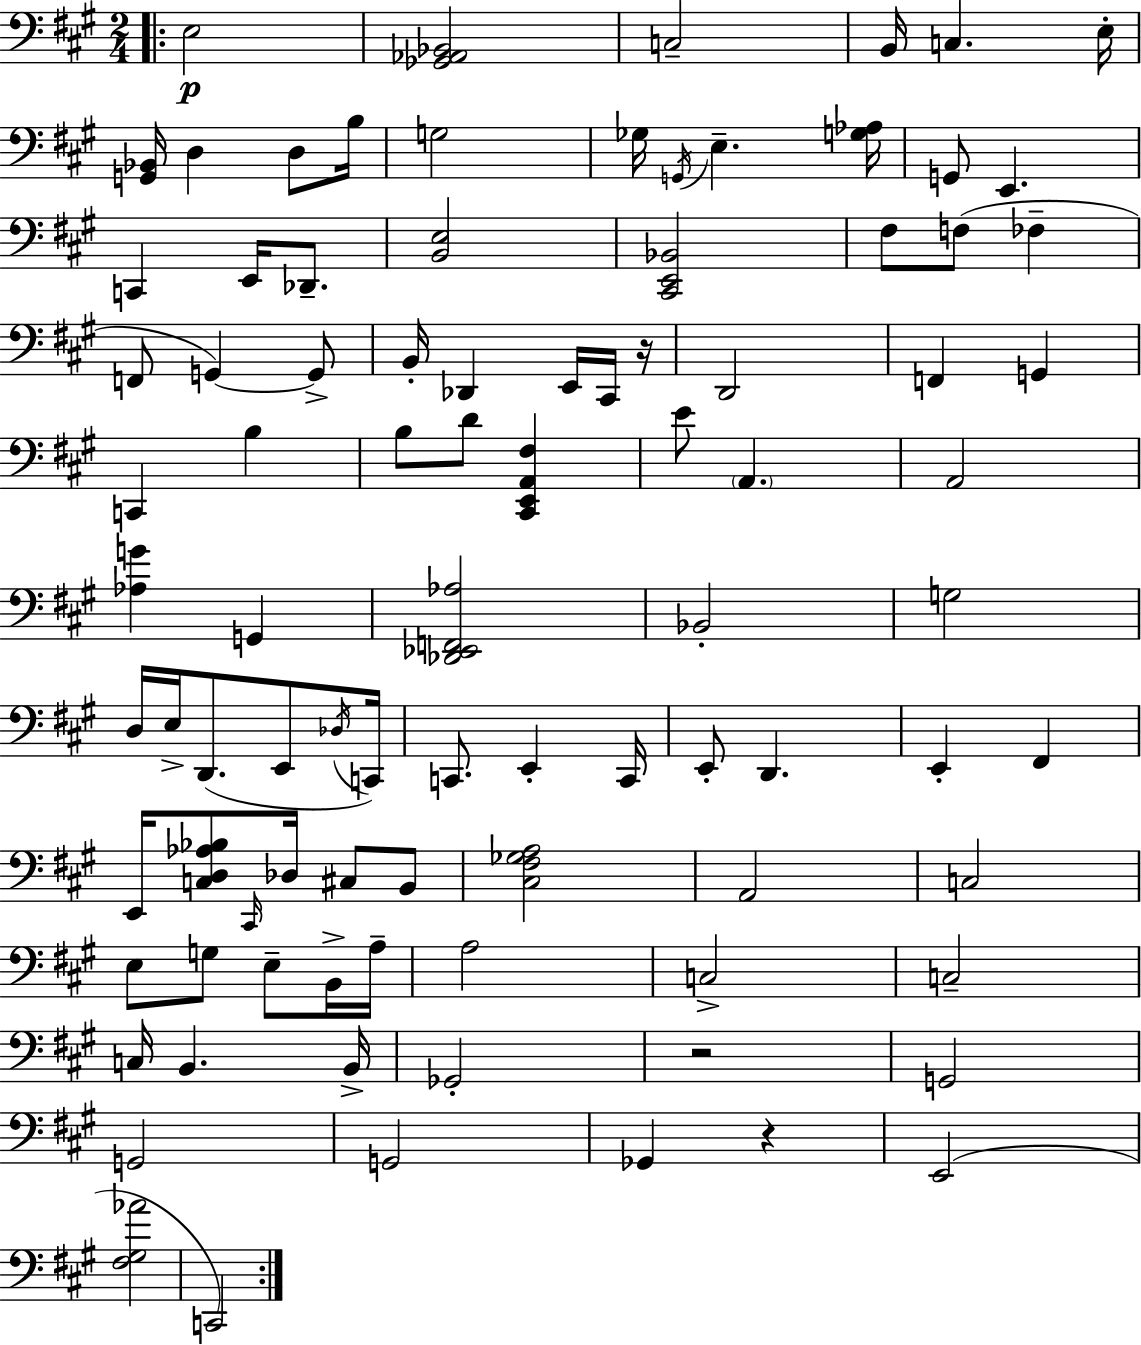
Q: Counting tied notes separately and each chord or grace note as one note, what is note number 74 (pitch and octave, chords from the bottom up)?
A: B2